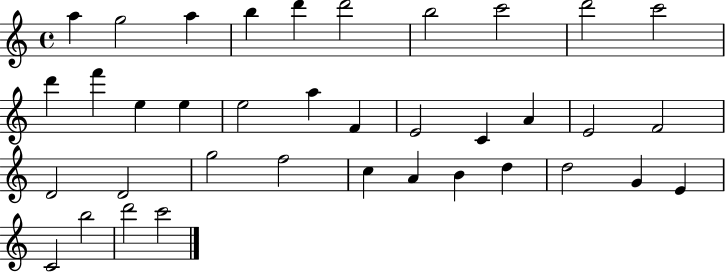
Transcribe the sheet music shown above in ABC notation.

X:1
T:
M:C
L:1/8
K:C
a2 g4 a2 | b2 d'2 d'4 | b4 c'4 | d'4 c'4 |
d'2 f'2 e2 e2 | e4 a2 F2 | E4 C2 A2 | E4 F4 |
D4 D4 | g4 f4 | c2 A2 B2 d2 | d4 G2 E2 |
C4 b4 | d'4 c'4 |]